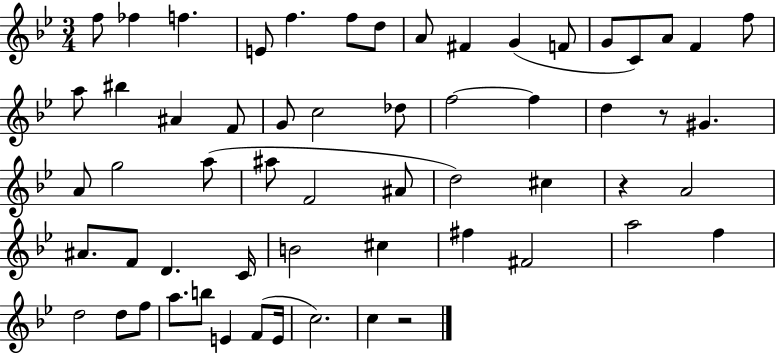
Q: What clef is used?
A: treble